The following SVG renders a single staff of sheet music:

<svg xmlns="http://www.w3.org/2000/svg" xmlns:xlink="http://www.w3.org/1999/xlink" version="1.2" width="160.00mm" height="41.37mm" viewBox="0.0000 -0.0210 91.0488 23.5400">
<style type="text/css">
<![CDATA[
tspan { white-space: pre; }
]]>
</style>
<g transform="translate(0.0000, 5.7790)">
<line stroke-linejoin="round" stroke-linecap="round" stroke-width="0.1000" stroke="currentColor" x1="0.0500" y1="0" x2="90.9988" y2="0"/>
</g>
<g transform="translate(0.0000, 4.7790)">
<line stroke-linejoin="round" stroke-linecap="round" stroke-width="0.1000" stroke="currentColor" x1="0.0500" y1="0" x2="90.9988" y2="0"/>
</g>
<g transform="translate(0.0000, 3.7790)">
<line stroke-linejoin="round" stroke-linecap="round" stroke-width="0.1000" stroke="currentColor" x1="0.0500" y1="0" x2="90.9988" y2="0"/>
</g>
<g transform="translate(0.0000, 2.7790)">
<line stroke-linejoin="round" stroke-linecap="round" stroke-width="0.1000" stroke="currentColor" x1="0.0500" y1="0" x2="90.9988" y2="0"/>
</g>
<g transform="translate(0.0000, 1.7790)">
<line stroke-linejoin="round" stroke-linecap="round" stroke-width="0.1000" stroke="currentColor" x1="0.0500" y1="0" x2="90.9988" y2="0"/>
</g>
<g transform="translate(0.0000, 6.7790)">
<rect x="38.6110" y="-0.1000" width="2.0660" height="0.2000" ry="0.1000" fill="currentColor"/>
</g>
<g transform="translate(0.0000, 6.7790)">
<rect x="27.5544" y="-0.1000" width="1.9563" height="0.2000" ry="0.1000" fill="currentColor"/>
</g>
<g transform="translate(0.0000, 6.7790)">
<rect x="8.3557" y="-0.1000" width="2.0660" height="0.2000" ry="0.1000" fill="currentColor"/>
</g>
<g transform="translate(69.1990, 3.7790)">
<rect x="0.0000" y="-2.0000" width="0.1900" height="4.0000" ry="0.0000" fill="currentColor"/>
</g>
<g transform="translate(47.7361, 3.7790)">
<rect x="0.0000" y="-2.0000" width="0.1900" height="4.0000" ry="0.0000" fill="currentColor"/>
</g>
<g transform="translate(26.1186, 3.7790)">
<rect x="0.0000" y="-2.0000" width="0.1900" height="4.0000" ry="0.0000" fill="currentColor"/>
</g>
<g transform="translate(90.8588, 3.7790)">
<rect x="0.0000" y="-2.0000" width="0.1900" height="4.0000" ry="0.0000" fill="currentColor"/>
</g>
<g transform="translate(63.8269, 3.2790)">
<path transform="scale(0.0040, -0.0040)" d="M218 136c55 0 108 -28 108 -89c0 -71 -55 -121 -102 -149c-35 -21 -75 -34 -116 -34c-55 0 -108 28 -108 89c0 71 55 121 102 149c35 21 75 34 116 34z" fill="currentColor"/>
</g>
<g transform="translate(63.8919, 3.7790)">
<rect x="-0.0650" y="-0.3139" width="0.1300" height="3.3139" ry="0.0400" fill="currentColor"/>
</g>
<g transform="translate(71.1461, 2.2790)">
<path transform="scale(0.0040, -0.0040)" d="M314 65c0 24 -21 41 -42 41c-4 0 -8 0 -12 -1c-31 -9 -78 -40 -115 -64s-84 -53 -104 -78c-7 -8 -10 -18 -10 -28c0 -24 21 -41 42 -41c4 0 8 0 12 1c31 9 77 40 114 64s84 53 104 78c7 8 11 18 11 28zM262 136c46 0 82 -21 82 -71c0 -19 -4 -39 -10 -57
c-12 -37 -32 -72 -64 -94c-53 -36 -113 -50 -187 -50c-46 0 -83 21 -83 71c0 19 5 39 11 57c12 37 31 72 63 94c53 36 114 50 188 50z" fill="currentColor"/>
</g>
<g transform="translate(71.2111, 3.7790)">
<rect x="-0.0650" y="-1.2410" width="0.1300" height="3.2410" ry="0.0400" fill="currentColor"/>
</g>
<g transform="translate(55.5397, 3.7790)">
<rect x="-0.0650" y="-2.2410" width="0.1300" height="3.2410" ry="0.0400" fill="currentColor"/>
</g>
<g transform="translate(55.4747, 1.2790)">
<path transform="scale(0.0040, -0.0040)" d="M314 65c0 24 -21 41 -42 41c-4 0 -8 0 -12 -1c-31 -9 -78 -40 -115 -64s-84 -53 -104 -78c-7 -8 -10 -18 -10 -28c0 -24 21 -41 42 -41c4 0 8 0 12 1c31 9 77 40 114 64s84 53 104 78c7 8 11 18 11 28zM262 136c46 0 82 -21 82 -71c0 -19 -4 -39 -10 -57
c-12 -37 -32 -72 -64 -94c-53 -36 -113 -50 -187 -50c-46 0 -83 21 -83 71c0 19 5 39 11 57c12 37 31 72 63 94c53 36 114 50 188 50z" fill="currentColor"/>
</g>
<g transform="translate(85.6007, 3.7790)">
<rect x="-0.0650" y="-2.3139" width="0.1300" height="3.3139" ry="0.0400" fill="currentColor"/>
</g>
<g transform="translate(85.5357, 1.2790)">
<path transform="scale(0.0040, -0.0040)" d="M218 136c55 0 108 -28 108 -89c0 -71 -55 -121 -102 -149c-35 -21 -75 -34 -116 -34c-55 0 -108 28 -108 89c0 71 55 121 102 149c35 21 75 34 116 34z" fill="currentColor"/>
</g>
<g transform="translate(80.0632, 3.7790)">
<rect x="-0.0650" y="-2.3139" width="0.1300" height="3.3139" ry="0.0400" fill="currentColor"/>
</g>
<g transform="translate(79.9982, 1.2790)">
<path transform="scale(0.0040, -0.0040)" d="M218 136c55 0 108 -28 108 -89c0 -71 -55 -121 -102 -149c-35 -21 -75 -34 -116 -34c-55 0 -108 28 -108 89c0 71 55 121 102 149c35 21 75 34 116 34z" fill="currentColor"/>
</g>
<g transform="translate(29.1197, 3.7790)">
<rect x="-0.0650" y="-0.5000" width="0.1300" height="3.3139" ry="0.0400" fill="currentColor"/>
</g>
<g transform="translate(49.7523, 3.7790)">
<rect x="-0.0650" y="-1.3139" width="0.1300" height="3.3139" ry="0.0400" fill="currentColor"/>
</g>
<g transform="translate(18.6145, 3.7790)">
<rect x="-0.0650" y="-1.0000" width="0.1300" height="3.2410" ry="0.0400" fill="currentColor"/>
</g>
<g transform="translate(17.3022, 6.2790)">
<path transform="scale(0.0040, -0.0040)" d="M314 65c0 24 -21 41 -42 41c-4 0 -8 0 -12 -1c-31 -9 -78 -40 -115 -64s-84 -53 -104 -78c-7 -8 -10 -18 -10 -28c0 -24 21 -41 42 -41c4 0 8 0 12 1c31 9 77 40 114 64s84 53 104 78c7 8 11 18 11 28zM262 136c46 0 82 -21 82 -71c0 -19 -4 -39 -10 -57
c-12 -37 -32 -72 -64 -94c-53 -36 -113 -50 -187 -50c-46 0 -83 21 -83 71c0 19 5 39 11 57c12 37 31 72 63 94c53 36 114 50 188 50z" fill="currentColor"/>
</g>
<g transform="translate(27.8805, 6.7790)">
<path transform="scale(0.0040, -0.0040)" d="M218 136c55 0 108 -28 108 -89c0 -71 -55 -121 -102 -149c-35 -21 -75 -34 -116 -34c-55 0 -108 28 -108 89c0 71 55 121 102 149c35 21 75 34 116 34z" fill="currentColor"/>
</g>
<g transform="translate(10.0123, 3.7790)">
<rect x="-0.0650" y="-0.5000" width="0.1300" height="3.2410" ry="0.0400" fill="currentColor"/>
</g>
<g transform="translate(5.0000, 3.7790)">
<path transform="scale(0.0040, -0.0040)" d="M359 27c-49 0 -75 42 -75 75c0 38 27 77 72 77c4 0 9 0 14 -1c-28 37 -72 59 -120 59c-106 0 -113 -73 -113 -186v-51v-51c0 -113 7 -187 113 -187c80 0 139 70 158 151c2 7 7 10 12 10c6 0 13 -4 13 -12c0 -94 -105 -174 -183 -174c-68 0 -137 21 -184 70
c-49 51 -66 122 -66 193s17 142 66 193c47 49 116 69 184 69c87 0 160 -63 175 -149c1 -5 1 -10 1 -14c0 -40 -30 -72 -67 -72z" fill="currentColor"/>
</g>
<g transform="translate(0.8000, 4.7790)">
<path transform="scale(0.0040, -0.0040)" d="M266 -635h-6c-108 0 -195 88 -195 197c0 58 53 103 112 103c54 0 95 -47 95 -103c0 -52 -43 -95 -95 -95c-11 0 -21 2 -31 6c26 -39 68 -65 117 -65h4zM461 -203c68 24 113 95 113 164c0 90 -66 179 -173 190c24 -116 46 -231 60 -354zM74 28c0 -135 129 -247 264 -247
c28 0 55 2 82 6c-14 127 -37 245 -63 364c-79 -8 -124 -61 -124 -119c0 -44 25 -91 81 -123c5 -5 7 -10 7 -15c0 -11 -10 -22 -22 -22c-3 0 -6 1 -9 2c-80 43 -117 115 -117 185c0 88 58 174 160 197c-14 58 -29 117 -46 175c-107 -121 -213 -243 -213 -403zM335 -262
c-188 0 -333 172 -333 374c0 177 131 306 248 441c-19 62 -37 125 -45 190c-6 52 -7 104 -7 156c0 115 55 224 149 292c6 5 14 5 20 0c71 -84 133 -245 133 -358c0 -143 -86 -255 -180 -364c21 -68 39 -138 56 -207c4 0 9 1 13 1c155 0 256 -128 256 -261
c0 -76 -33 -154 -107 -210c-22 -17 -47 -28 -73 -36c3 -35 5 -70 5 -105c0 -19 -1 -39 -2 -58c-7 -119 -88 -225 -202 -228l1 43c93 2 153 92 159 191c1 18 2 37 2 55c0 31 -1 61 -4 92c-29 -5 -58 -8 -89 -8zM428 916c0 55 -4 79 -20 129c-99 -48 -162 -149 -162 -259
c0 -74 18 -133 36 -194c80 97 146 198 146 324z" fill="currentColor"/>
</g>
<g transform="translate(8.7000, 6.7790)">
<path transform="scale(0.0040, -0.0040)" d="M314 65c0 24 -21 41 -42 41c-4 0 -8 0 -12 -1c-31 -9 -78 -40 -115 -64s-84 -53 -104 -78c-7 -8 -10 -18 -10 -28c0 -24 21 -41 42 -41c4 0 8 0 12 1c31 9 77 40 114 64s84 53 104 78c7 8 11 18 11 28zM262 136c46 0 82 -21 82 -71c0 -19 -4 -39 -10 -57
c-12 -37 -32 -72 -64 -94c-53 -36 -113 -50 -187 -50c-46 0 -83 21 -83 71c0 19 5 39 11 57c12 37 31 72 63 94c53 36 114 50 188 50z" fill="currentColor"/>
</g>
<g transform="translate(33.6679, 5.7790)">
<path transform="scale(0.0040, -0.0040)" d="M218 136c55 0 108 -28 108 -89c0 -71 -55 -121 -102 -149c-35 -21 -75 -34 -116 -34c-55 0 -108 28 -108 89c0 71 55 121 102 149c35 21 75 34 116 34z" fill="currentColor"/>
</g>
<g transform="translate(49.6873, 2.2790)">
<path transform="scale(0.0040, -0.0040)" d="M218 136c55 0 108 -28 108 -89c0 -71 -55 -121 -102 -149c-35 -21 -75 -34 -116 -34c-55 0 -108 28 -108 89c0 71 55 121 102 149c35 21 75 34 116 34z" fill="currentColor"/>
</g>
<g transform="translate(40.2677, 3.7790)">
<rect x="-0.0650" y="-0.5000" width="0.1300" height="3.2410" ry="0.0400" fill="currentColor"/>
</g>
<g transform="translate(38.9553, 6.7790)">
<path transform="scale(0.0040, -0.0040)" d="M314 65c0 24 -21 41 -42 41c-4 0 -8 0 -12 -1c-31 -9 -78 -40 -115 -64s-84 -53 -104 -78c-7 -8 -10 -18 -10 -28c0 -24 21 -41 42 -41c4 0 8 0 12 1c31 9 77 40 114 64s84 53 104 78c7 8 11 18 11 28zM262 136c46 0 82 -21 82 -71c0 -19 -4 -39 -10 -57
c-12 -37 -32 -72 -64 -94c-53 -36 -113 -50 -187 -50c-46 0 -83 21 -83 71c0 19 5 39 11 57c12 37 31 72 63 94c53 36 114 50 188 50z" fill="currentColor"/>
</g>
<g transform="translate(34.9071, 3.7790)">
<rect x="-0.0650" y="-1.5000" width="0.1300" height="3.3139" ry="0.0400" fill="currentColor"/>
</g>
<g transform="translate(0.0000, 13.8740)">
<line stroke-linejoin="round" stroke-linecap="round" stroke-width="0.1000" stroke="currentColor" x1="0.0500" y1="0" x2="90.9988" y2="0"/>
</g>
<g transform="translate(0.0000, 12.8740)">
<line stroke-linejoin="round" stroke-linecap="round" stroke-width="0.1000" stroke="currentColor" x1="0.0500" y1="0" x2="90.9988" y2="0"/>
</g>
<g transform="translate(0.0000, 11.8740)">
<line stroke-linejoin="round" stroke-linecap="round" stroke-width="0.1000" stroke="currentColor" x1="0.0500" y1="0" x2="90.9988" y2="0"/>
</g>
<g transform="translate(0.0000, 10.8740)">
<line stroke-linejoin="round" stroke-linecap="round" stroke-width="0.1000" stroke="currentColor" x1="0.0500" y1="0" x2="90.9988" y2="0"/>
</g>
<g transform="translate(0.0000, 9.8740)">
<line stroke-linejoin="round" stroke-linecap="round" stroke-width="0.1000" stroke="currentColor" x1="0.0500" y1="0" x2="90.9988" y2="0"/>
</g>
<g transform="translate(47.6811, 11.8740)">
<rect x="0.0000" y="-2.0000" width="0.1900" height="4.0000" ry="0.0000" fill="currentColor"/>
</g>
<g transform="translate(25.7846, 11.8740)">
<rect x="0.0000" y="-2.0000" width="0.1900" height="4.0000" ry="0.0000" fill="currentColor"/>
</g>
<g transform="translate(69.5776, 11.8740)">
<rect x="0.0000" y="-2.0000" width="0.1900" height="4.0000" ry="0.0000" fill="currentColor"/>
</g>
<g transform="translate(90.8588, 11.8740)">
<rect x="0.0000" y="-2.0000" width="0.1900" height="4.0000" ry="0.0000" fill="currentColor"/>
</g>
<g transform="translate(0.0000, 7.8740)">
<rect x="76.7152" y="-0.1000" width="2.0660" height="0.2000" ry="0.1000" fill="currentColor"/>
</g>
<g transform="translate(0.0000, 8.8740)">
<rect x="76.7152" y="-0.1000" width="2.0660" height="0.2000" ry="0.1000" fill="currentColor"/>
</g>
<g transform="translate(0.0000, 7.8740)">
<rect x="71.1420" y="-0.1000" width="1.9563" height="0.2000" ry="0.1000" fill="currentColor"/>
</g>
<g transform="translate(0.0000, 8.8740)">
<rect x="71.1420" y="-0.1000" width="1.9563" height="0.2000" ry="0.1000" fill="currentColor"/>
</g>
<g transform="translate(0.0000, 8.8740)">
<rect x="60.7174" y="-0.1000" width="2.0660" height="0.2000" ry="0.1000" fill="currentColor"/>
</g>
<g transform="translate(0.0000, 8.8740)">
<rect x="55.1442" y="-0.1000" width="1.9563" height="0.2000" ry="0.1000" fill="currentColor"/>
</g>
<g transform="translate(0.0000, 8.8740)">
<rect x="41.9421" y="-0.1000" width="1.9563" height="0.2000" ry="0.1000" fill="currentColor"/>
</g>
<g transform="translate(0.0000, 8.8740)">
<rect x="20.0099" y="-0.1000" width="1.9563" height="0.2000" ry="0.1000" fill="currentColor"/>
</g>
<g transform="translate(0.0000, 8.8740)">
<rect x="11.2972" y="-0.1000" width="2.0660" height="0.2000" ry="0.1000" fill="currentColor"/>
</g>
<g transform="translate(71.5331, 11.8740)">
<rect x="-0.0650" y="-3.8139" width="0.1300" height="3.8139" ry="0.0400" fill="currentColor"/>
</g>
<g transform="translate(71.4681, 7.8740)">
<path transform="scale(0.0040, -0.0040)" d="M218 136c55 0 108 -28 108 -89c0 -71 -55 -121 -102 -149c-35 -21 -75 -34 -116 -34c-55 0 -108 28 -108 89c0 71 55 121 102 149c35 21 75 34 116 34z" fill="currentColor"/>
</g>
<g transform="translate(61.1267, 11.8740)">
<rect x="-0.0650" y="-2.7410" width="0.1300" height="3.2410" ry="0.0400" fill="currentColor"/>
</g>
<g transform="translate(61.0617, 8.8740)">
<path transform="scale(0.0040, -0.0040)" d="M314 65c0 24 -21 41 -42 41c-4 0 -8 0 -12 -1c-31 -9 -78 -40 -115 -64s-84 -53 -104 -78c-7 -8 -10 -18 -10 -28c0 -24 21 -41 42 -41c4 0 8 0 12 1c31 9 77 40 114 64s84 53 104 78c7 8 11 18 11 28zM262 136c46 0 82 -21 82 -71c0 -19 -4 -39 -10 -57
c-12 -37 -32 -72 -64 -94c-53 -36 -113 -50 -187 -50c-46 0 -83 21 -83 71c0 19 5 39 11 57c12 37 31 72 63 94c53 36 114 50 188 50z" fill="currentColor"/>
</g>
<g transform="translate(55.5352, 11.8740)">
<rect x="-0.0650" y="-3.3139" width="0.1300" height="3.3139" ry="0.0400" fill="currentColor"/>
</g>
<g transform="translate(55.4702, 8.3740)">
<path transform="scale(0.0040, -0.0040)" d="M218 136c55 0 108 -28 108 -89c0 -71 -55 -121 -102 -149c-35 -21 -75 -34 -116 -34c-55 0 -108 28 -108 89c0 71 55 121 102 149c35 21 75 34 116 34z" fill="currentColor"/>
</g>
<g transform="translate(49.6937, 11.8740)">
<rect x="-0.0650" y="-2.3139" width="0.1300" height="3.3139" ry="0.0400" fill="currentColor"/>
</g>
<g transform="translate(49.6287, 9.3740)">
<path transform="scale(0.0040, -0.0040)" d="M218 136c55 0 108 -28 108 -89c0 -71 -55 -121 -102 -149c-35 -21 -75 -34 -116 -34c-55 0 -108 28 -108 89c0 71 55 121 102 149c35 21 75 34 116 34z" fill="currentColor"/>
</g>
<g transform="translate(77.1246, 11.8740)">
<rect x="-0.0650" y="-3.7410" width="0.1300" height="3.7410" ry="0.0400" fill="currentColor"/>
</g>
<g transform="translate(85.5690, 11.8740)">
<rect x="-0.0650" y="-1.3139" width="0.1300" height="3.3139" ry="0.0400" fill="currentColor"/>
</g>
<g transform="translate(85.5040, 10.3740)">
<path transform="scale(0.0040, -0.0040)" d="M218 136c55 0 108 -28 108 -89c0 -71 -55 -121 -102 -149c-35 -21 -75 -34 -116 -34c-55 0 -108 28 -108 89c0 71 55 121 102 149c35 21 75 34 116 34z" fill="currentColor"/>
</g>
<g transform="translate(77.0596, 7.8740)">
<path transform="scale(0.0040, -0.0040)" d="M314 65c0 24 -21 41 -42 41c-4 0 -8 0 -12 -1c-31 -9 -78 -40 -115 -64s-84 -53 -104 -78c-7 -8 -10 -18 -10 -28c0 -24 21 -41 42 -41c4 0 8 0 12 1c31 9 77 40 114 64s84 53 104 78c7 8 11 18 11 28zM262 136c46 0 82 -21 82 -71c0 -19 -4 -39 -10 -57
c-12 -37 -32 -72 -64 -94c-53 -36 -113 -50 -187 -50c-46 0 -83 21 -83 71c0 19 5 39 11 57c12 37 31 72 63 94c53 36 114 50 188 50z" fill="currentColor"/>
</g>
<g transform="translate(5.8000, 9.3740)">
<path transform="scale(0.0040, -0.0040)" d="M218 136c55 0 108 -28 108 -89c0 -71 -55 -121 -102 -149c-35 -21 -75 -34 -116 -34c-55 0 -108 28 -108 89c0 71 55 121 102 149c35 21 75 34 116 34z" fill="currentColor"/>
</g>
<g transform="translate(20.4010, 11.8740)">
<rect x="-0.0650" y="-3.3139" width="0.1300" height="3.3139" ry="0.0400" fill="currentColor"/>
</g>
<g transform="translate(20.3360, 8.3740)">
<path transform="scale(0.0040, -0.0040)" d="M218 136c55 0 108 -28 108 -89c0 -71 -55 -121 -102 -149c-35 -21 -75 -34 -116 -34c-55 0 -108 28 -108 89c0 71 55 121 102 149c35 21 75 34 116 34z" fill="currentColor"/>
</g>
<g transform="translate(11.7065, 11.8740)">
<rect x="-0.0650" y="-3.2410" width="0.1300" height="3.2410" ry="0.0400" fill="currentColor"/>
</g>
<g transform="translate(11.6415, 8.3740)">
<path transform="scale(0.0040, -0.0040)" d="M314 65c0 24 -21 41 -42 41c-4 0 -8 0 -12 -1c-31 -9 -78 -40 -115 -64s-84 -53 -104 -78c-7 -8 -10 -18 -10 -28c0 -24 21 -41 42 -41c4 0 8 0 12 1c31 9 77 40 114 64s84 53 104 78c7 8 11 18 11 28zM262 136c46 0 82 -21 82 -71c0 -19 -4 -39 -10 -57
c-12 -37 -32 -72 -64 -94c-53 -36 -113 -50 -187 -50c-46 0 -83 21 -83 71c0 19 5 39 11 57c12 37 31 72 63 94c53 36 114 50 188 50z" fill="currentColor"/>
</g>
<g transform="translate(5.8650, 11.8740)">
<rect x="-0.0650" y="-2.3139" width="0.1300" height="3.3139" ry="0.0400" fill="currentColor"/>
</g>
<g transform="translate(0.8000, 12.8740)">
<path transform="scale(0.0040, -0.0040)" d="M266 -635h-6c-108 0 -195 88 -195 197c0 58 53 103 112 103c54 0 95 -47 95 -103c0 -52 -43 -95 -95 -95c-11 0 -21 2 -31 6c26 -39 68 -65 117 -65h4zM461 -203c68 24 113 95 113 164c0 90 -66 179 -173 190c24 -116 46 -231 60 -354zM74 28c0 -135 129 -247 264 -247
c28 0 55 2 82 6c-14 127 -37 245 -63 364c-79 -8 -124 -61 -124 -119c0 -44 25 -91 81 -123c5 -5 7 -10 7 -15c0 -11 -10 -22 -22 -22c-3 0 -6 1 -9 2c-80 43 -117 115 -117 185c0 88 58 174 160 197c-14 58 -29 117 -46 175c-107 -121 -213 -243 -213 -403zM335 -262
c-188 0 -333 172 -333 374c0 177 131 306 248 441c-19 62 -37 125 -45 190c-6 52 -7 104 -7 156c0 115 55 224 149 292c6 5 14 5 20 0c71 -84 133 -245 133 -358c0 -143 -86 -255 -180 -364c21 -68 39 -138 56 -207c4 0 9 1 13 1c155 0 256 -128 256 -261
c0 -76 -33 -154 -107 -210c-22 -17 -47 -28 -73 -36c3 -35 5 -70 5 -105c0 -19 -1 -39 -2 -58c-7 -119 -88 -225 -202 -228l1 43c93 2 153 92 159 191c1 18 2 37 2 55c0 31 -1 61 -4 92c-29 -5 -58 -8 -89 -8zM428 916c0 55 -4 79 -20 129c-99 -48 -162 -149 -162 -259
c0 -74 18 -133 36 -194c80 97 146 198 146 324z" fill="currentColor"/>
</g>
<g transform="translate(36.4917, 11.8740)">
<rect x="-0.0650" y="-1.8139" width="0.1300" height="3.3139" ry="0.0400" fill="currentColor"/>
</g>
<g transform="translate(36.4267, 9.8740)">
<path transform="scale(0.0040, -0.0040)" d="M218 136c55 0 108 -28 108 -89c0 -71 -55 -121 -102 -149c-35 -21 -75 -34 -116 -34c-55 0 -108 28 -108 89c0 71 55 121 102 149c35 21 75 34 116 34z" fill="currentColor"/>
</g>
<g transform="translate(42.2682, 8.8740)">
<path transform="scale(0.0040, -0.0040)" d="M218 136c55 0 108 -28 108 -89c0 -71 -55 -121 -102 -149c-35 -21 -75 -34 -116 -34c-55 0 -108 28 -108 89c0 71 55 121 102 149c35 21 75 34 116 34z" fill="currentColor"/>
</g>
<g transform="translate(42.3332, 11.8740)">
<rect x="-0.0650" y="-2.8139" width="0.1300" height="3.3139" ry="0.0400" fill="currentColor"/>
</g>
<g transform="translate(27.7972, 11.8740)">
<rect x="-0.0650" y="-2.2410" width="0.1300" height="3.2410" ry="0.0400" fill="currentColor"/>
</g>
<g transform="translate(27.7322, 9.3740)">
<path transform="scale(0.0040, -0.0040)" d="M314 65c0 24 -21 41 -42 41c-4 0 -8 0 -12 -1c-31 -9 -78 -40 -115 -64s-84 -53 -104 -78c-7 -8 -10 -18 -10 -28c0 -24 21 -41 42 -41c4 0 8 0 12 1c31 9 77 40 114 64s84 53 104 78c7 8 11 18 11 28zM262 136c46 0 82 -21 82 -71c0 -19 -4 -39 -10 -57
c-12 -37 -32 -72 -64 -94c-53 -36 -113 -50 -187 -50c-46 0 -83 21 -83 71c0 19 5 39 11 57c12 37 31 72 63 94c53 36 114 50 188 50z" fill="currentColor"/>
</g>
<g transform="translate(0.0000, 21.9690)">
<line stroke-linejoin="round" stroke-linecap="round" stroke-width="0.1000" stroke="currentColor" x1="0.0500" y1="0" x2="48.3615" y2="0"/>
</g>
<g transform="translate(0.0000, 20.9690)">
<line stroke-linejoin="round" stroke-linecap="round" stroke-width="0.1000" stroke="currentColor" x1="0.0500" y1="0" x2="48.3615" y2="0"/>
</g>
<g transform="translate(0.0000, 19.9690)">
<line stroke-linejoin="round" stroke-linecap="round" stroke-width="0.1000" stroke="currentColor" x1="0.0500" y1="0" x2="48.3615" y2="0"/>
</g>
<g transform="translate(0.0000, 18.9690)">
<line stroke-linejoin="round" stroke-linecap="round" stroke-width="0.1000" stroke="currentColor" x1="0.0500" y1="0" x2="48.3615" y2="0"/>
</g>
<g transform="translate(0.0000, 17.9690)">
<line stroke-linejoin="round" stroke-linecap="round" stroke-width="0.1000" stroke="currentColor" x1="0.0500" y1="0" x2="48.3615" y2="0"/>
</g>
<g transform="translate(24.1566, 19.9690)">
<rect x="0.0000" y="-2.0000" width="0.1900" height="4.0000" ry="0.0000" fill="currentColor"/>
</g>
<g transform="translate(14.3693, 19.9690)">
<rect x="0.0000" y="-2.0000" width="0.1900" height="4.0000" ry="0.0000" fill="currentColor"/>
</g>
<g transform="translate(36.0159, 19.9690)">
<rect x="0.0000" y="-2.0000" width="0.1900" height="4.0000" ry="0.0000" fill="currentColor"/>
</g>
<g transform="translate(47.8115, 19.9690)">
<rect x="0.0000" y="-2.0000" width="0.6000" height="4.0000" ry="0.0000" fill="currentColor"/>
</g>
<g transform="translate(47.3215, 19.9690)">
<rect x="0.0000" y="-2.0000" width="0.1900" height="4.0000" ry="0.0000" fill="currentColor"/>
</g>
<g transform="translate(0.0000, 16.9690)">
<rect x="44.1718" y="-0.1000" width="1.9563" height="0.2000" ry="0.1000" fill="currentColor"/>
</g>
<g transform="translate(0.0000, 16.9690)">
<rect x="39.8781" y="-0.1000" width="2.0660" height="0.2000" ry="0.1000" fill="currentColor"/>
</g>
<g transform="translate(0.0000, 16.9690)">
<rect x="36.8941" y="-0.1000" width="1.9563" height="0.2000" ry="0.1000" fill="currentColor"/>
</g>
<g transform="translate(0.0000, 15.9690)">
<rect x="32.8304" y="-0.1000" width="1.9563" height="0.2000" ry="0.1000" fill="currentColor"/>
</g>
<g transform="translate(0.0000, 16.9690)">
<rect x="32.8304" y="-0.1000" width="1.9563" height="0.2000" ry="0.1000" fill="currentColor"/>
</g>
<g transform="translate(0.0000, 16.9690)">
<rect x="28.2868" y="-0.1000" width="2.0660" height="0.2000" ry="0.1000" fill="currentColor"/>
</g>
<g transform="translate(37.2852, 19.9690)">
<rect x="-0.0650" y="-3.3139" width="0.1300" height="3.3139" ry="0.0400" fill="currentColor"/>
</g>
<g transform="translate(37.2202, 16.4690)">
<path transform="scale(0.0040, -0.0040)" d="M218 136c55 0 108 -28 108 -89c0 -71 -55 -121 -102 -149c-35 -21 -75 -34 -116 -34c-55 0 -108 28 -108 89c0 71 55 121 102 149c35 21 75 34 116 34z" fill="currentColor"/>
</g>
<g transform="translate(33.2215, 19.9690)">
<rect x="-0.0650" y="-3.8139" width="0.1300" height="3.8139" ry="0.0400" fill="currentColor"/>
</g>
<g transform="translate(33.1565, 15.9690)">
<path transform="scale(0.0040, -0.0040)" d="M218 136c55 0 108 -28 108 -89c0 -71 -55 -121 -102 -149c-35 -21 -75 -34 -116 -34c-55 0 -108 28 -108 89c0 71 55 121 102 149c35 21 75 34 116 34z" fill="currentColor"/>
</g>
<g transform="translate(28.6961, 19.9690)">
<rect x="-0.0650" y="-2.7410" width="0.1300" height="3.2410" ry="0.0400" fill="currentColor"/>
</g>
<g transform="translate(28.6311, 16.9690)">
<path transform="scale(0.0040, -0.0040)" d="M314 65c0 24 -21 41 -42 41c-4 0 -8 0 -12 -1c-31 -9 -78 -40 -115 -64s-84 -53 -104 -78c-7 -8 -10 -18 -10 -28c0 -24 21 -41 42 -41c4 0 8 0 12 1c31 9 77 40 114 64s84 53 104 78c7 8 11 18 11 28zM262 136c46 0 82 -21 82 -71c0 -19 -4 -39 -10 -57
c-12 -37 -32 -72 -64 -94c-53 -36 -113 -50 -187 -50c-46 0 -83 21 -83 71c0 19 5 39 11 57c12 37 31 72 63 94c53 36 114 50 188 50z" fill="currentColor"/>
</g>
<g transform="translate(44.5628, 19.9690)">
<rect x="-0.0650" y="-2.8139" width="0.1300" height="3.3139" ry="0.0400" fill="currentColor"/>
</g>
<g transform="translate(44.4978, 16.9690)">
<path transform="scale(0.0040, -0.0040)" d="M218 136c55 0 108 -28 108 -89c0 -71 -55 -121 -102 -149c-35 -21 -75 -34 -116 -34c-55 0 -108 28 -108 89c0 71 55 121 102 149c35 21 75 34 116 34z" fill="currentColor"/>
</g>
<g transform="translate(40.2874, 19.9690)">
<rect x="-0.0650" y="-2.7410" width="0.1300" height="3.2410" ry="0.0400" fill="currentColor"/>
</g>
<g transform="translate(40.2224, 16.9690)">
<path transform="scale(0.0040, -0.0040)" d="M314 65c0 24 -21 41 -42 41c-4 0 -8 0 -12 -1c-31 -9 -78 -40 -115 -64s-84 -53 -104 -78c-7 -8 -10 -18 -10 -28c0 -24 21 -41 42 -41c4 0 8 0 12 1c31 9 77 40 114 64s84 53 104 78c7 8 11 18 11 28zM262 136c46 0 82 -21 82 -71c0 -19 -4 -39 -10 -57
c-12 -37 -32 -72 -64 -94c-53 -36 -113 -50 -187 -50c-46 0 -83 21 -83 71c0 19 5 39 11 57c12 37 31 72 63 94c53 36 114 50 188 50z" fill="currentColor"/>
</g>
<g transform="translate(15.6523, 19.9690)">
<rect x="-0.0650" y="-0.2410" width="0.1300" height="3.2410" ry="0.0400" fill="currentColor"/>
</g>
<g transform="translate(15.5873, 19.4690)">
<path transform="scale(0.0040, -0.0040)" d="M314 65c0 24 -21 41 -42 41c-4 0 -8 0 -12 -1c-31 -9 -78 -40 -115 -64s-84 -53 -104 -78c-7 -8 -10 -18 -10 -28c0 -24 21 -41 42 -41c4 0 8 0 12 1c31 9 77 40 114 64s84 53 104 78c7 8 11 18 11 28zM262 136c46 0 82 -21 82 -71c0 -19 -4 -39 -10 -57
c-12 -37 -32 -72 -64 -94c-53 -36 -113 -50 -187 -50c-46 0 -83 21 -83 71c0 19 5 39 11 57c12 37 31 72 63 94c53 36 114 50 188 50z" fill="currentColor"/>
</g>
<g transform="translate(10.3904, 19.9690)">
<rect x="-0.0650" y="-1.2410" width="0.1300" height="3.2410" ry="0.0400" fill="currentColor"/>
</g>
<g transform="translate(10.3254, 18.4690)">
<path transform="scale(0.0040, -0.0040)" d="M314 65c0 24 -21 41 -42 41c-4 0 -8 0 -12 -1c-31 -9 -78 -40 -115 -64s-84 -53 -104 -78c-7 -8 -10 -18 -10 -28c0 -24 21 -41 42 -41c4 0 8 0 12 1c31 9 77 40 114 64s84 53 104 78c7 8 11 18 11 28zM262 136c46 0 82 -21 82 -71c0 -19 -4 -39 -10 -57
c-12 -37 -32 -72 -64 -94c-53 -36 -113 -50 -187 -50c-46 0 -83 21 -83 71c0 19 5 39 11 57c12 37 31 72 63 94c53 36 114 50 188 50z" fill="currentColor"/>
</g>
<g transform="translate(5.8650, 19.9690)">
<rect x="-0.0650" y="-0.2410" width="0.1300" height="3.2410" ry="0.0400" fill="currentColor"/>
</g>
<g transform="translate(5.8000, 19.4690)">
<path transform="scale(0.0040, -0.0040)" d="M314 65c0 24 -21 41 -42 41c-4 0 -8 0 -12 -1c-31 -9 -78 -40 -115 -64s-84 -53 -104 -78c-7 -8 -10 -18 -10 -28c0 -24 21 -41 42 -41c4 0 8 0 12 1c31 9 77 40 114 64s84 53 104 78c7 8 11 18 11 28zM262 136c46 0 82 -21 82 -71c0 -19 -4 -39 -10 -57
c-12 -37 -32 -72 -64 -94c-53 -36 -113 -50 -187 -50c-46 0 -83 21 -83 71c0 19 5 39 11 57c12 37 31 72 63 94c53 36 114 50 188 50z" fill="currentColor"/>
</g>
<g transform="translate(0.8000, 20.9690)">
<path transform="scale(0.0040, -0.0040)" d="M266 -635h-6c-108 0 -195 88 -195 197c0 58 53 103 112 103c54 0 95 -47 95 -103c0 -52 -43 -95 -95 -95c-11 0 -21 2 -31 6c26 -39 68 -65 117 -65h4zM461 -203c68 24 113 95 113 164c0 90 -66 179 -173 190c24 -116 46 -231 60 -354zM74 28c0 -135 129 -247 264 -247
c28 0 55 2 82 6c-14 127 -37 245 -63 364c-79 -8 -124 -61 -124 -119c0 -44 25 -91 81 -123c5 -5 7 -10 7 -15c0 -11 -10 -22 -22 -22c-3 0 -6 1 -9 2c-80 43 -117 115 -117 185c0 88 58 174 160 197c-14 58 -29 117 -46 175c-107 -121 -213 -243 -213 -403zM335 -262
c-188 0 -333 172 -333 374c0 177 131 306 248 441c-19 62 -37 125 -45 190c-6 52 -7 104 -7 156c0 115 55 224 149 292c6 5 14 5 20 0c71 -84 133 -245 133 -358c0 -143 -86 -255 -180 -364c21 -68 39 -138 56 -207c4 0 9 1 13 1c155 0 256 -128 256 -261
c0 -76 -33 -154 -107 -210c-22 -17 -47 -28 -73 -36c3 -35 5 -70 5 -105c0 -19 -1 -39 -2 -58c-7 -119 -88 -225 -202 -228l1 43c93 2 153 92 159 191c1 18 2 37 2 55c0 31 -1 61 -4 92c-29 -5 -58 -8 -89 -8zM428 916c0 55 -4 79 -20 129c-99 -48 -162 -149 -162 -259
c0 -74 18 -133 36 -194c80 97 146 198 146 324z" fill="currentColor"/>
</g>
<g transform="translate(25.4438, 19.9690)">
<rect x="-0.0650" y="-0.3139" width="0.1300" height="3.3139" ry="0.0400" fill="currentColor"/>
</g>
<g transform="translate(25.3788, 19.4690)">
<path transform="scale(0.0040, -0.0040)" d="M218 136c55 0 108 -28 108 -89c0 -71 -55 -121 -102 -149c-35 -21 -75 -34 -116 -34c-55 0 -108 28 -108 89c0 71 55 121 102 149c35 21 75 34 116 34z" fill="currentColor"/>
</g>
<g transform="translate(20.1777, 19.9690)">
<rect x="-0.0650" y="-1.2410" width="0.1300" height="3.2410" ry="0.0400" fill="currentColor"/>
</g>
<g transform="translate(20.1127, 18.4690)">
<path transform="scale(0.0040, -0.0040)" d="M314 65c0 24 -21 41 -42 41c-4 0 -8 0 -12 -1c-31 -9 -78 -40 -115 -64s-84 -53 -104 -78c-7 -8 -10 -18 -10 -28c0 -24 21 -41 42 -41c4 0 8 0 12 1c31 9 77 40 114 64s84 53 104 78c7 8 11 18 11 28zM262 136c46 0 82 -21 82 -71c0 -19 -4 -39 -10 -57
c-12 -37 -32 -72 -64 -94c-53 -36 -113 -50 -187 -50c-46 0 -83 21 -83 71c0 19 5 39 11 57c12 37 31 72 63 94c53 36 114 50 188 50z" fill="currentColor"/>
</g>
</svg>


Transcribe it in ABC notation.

X:1
T:
M:C
L:1/8
K:C
C4 D4 | C2 E2 C4 | e2 g4 c2 | e4 g2 g2 |
g2 b4 b2 | g4 f2 a2 | g2 b2 a4 | c'2 c'4 e2 |
c4 e4 | c4 e4 | c2 a4 c'2 | b2 a4 a2 |]